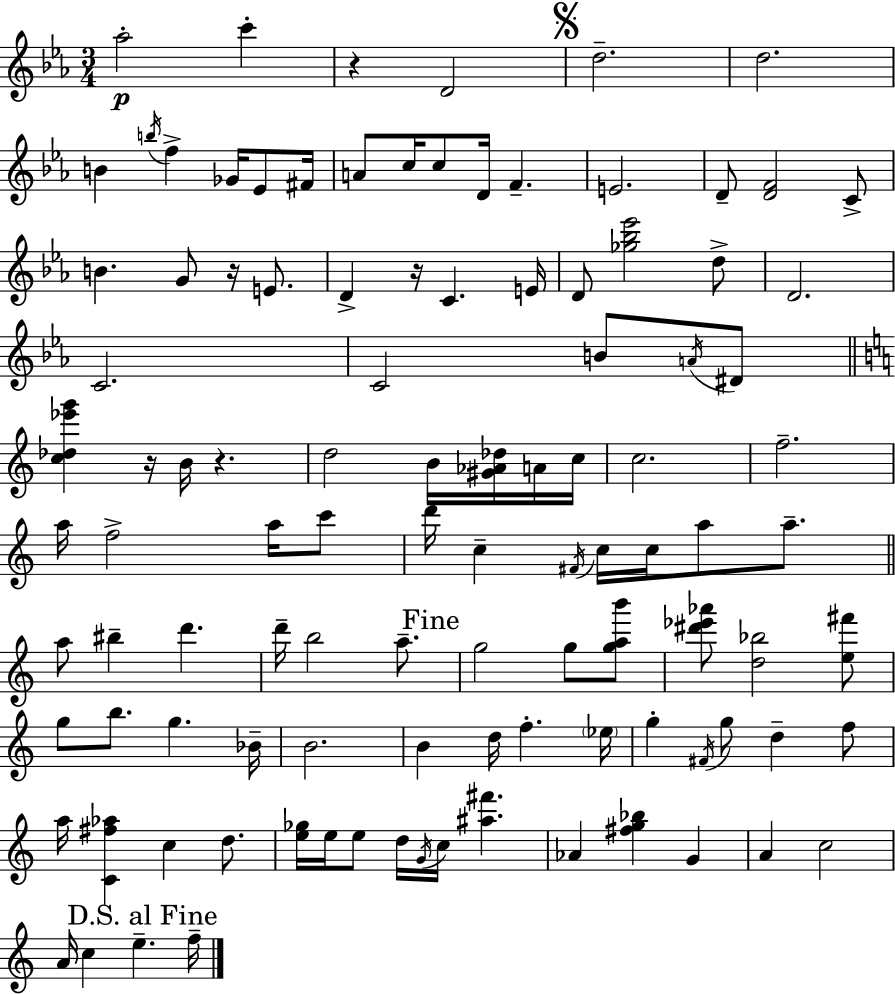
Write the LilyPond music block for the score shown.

{
  \clef treble
  \numericTimeSignature
  \time 3/4
  \key c \minor
  aes''2-.\p c'''4-. | r4 d'2 | \mark \markup { \musicglyph "scripts.segno" } d''2.-- | d''2. | \break b'4 \acciaccatura { b''16 } f''4-> ges'16 ees'8 fis'16 | a'8 c''16 c''8 d'16 f'4.-- | e'2. | d'8-- <d' f'>2 c'8-> | \break b'4. g'8 r16 e'8. | d'4-> r16 c'4. e'16 | d'8 <ges'' bes'' ees'''>2 d''8-> | d'2. | \break c'2. | c'2 b'8 \acciaccatura { a'16 } dis'8 | \bar "||" \break \key a \minor <c'' des'' ees''' g'''>4 r16 b'16 r4. | d''2 b'16 <gis' aes' des''>16 a'16 c''16 | c''2. | f''2.-- | \break a''16 f''2-> a''16 c'''8 | d'''16 c''4-- \acciaccatura { fis'16 } c''16 c''16 a''8 a''8.-- | \bar "||" \break \key c \major a''8 bis''4-- d'''4. | d'''16-- b''2 a''8.-- | \once \override Score.RehearsalMark.break-visibility = #begin-of-line-invisible \once \override Score.RehearsalMark.self-alignment-X = #RIGHT \mark "Fine" g''2 g''8 <g'' a'' b'''>8 | <dis''' ees''' aes'''>8 <d'' bes''>2 <e'' fis'''>8 | \break g''8 b''8. g''4. bes'16-- | b'2. | b'4 d''16 f''4.-. \parenthesize ees''16 | g''4-. \acciaccatura { fis'16 } g''8 d''4-- f''8 | \break a''16 <c' fis'' aes''>4 c''4 d''8. | <e'' ges''>16 e''16 e''8 d''16 \acciaccatura { g'16 } c''16 <ais'' fis'''>4. | aes'4 <fis'' g'' bes''>4 g'4 | a'4 c''2 | \break a'16 c''4 e''4.-- f''16-- | \once \override Score.RehearsalMark.break-visibility = #begin-of-line-invisible \once \override Score.RehearsalMark.self-alignment-X = #RIGHT \mark "D.S. al Fine" \bar "|."
}